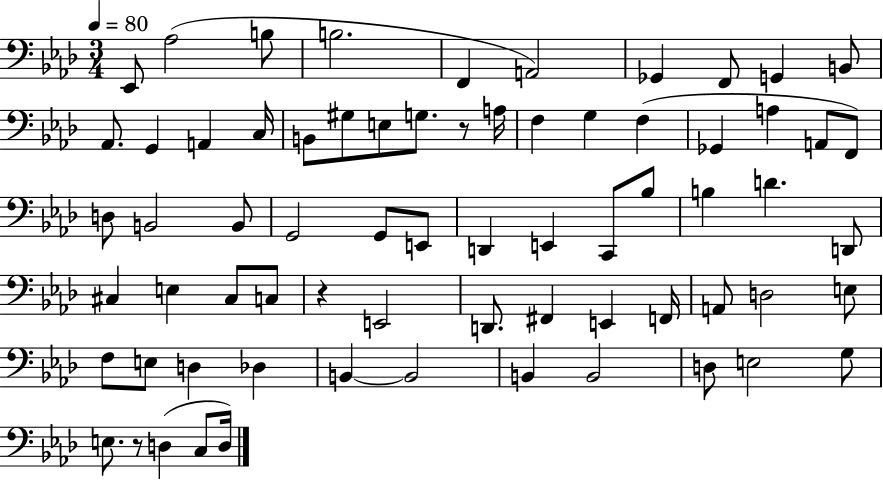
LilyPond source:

{
  \clef bass
  \numericTimeSignature
  \time 3/4
  \key aes \major
  \tempo 4 = 80
  ees,8 aes2( b8 | b2. | f,4 a,2) | ges,4 f,8 g,4 b,8 | \break aes,8. g,4 a,4 c16 | b,8 gis8 e8 g8. r8 a16 | f4 g4 f4( | ges,4 a4 a,8 f,8) | \break d8 b,2 b,8 | g,2 g,8 e,8 | d,4 e,4 c,8 bes8 | b4 d'4. d,8 | \break cis4 e4 cis8 c8 | r4 e,2 | d,8. fis,4 e,4 f,16 | a,8 d2 e8 | \break f8 e8 d4 des4 | b,4~ b,2 | b,4 b,2 | d8 e2 g8 | \break e8. r8 d4( c8 d16) | \bar "|."
}